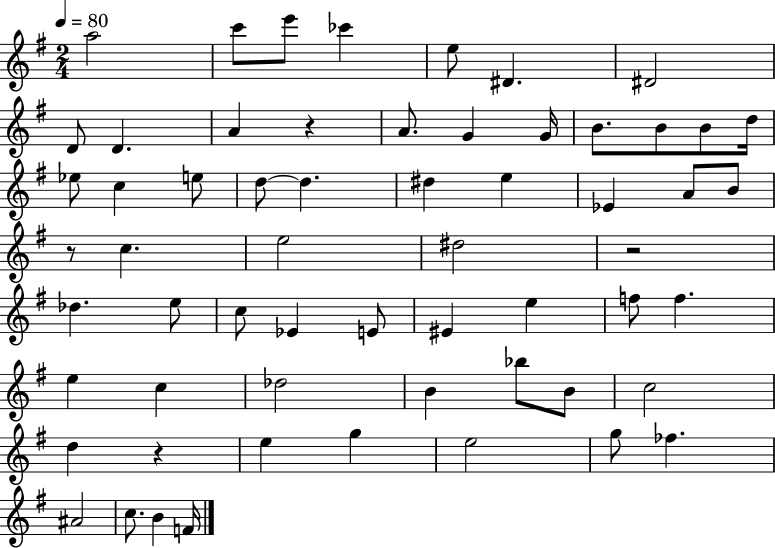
X:1
T:
M:2/4
L:1/8
Q:1/4=80
K:G
a4 | c' e' _c'2 | e ^D3 | ^D4 |
D D3 | A2 z2 | A3/2 G2 G/2 | B3/2 B B d/2 |
_e c2 =e | d- d3 | ^d2 e2 | _E2 A B |
z c3 | e4 | ^d4 | z4 |
_d3 e | c _E2 =E | ^E2 =e2 | =f =f3 |
e2 c2 | _d4 | B2 _b =B | c4 |
d2 z2 | e2 g2 | e4 | g _f3 |
^A4 | c3/2 B2 =F/2 |]